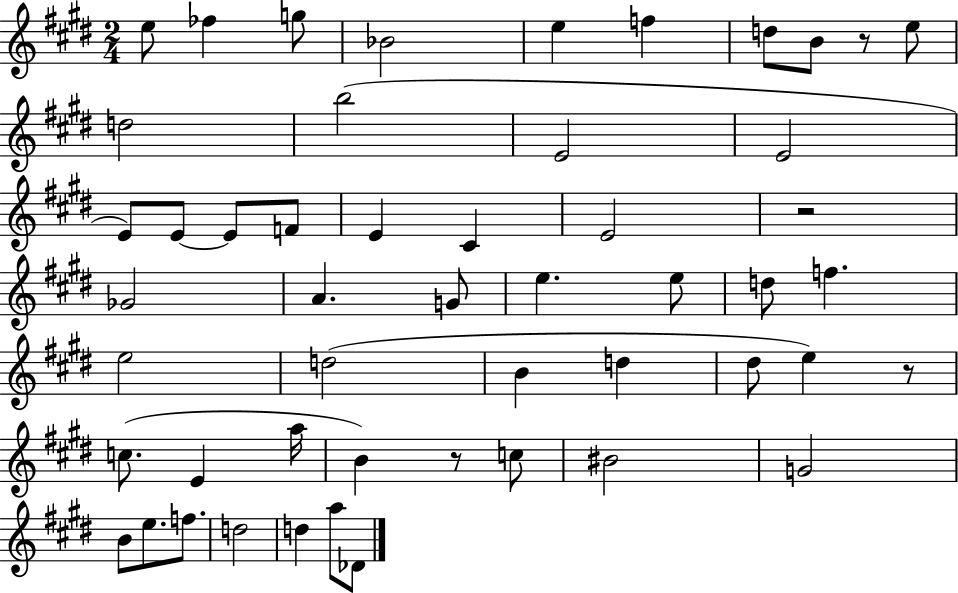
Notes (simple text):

E5/e Fb5/q G5/e Bb4/h E5/q F5/q D5/e B4/e R/e E5/e D5/h B5/h E4/h E4/h E4/e E4/e E4/e F4/e E4/q C#4/q E4/h R/h Gb4/h A4/q. G4/e E5/q. E5/e D5/e F5/q. E5/h D5/h B4/q D5/q D#5/e E5/q R/e C5/e. E4/q A5/s B4/q R/e C5/e B#4/h G4/h B4/e E5/e. F5/e. D5/h D5/q A5/e Db4/e